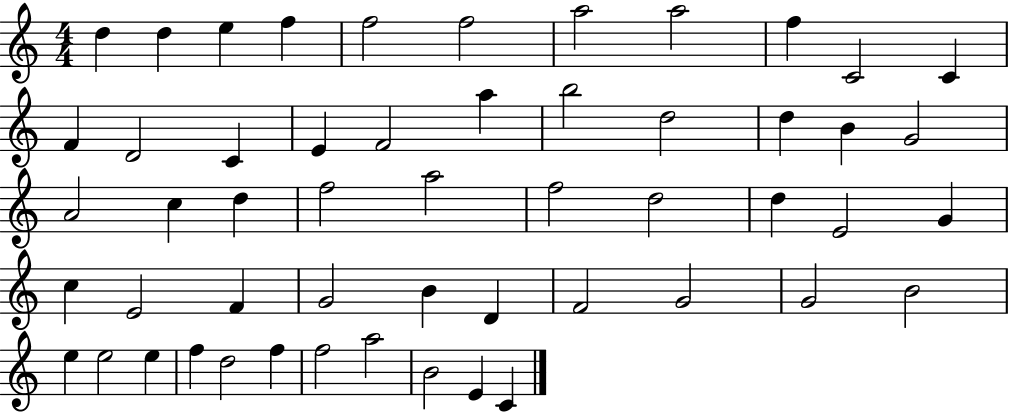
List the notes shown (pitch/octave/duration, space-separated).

D5/q D5/q E5/q F5/q F5/h F5/h A5/h A5/h F5/q C4/h C4/q F4/q D4/h C4/q E4/q F4/h A5/q B5/h D5/h D5/q B4/q G4/h A4/h C5/q D5/q F5/h A5/h F5/h D5/h D5/q E4/h G4/q C5/q E4/h F4/q G4/h B4/q D4/q F4/h G4/h G4/h B4/h E5/q E5/h E5/q F5/q D5/h F5/q F5/h A5/h B4/h E4/q C4/q